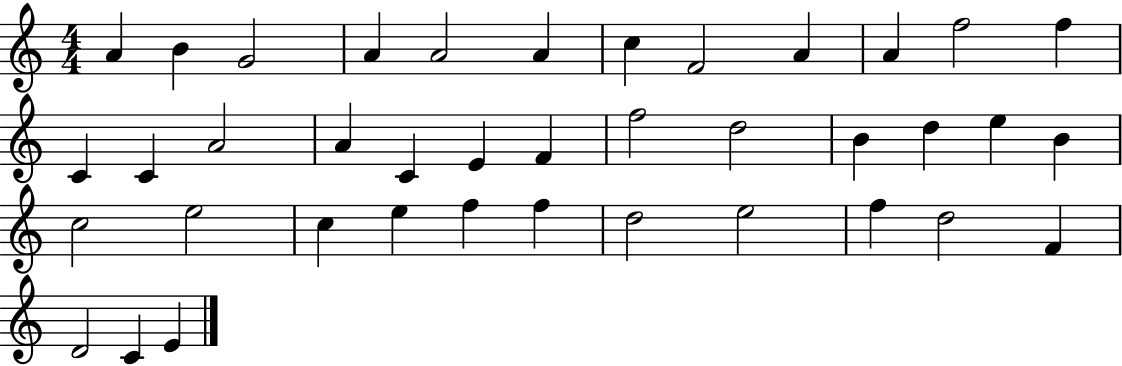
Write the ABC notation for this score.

X:1
T:
M:4/4
L:1/8
K:C
A2 B2 G4 | A2 A4 A2 | c2 F4 A2 | A2 f4 f2 |
C2 C2 A4 | A2 C2 E2 F2 | f4 d4 | B2 d2 e2 B2 |
c4 e4 | c2 e2 f2 f2 | d4 e4 | f2 d4 F2 |
D4 C2 E2 |]